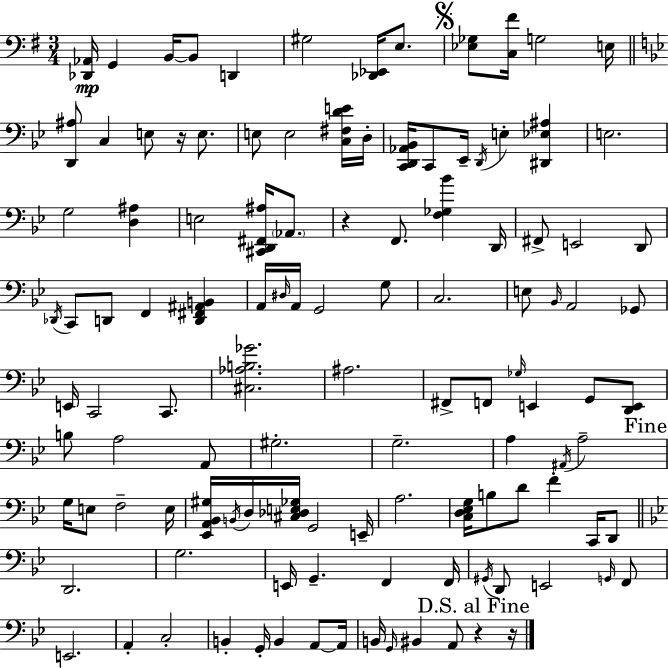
[Db2,Ab2]/s G2/q B2/s B2/e D2/q G#3/h [Db2,Eb2]/s E3/e. [Eb3,Gb3]/e [C3,F#4]/s G3/h E3/s [D2,A#3]/e C3/q E3/e R/s E3/e. E3/e E3/h [C3,F#3,D4,E4]/s D3/s [C2,D2,Ab2,Bb2]/s C2/e Eb2/s {D2/s} E3/q [D#2,Eb3,A#3]/q E3/h. G3/h [D3,A#3]/q E3/h [C#2,D2,F#2,A#3]/s Ab2/e. R/q F2/e. [F3,Gb3,Bb4]/q D2/s F#2/e E2/h D2/e {Db2/s} C2/e D2/e F2/q [D2,F#2,A#2,B2]/q A2/s {D#3/s} A2/s G2/h G3/e C3/h. E3/e {Bb2/s} A2/h Gb2/e E2/s C2/h C2/e. [C#3,Ab3,B3,Gb4]/h. A#3/h. F#2/e F2/e {Gb3/s} E2/q G2/e [D2,E2]/e B3/e A3/h A2/e G#3/h. G3/h. A3/q {A#2/s} A3/h G3/s E3/e F3/h E3/s [Eb2,A2,Bb2,G#3]/s {B2/s} D3/s [C#3,Db3,E3,Gb3]/s G2/h E2/s A3/h. [C3,D3,Eb3,G3]/s B3/e D4/e F4/q C2/s D2/e D2/h. G3/h. E2/s G2/q. F2/q F2/s {G#2/s} D2/e E2/h {G2/s} F2/e E2/h. A2/q C3/h B2/q G2/s B2/q A2/e A2/s B2/s {G2/s} B#2/q A2/e R/q R/s